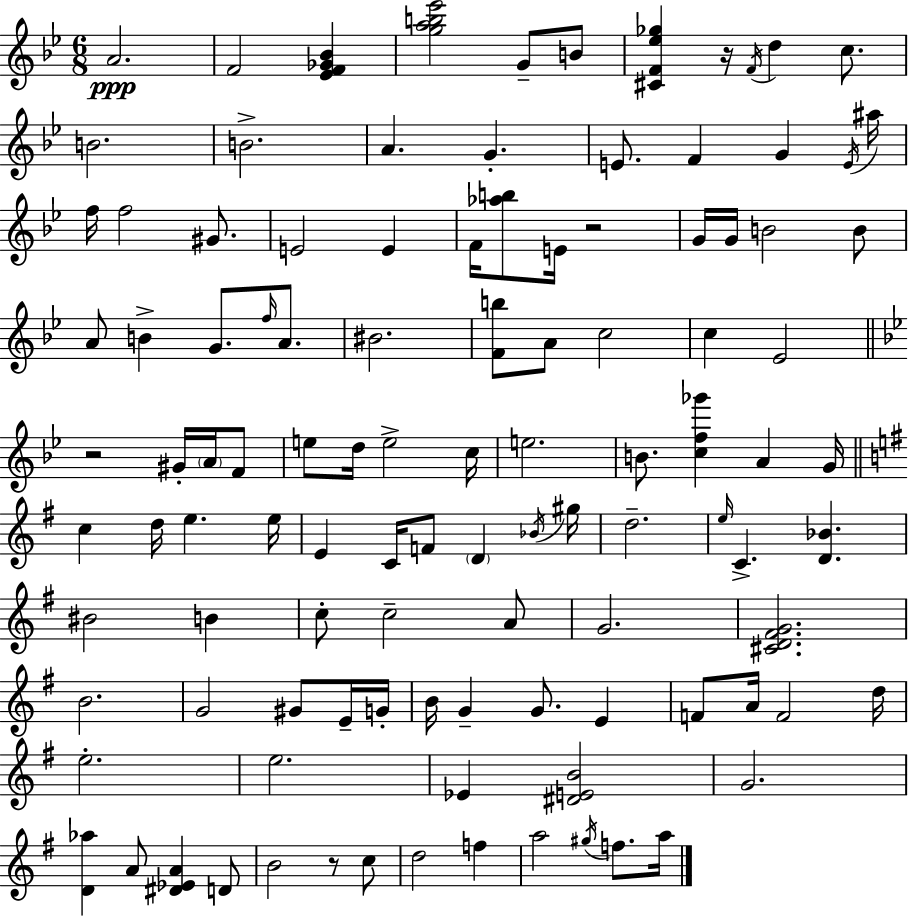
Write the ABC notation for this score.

X:1
T:
M:6/8
L:1/8
K:Bb
!ppp!A6 | F4 [EF_GB]2 | [ga=be']4 !tenuto!G =B | [^CFe_g]2 z/2 {/F/2} d2 =c3/2 |
=B6 | !accent!=B6 | A3 .G3 | =E3/2 F2 G2 {/=E/2} ^a/2 |
f/2 f4 ^G3/2 | =E4 =E2 | F/2 [_a=b] =E/2 z4 | G/2 G/2 =B4 =B |
A !accent!=B2 G3/2 {f/2} A3/2 | ^B6 | [F=b] A c4 | c2 E4 ||
K:Bb
z4 .^G/2 A/2 F | =e d/2 !accent!=e4 c/2 | =e6 | =B3/2 [cf_g']2 A2 =G/2 ||
K:Em
c2 d/2 e3 e/2 | E2 C/2 =F D2 {/_B/2} ^g/2 | !tenuto!d6 | {e/2} !accent!C3 [D_B]3 |
^B4 =B2 | .c !tenuto!c4 A | G6 | [^CDFG]6 |
B6 | G4 ^G !tenuto!E/2 .=G/2 | B/2 !tenuto!G2 G3/2 E2 | =F A/2 =F4 d/2 |
.e6 | e6 | _E2 [^D=EB]4 | G6 |
[D_a]2 =A [^D_E=A]2 =D | B4 z c | d4 =f2 | a4 {/^g/2} =f3/2 a/2 |]